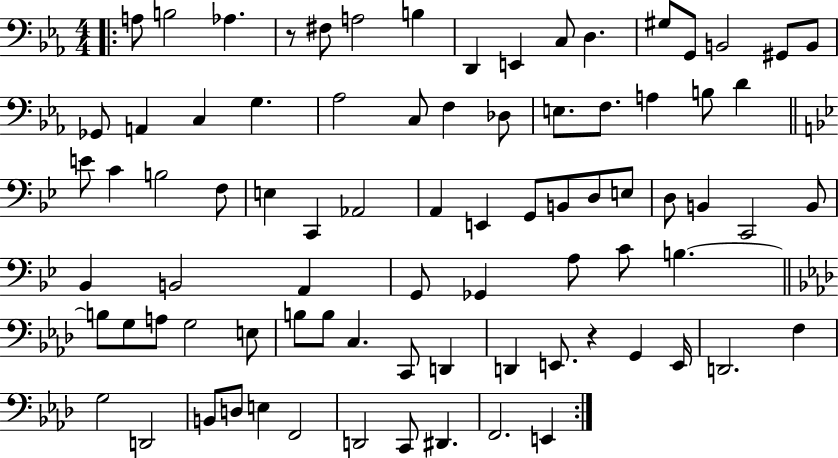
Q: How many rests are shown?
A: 2